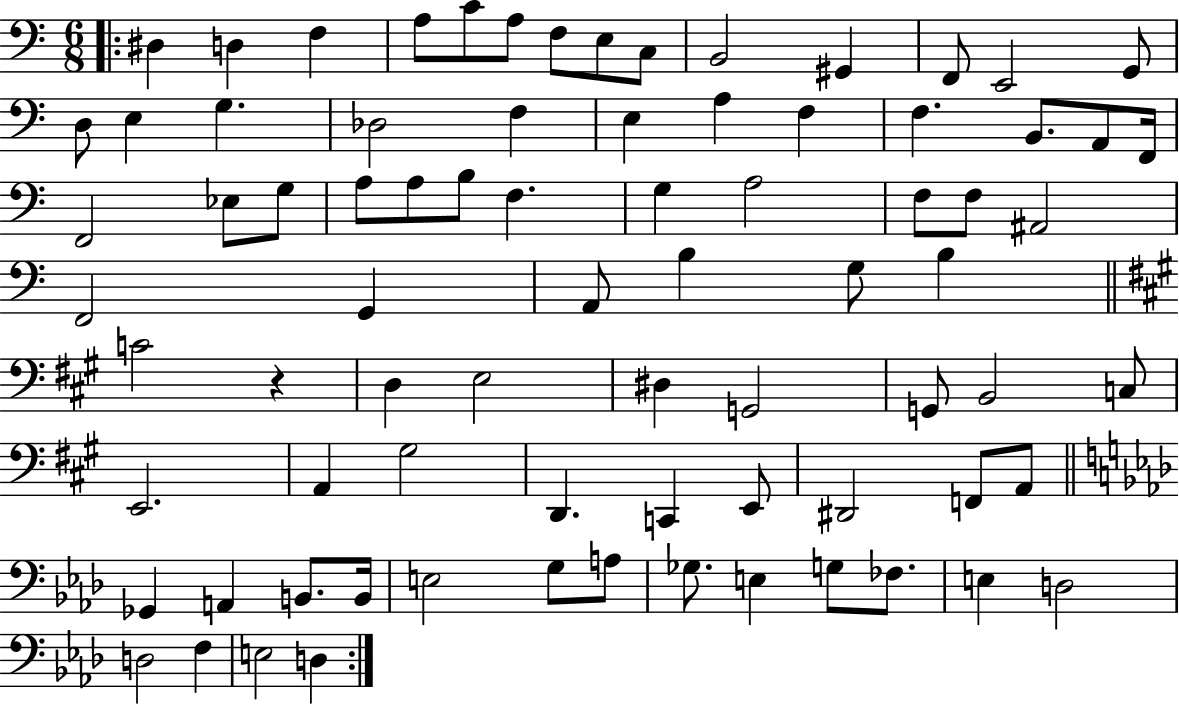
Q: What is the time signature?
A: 6/8